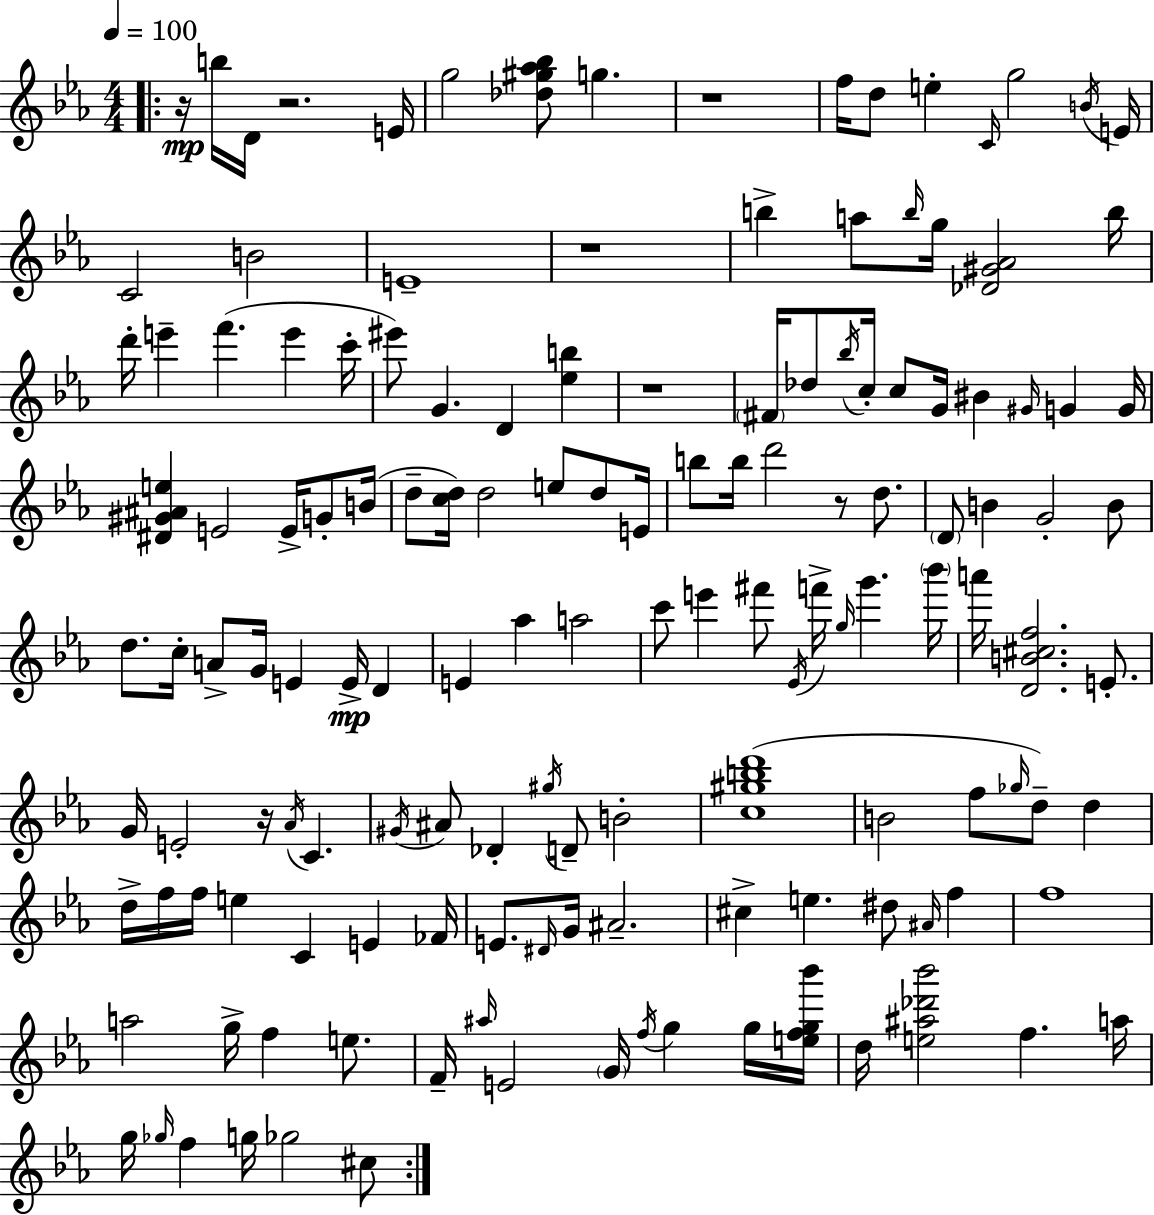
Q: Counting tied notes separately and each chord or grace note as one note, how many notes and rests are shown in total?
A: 143